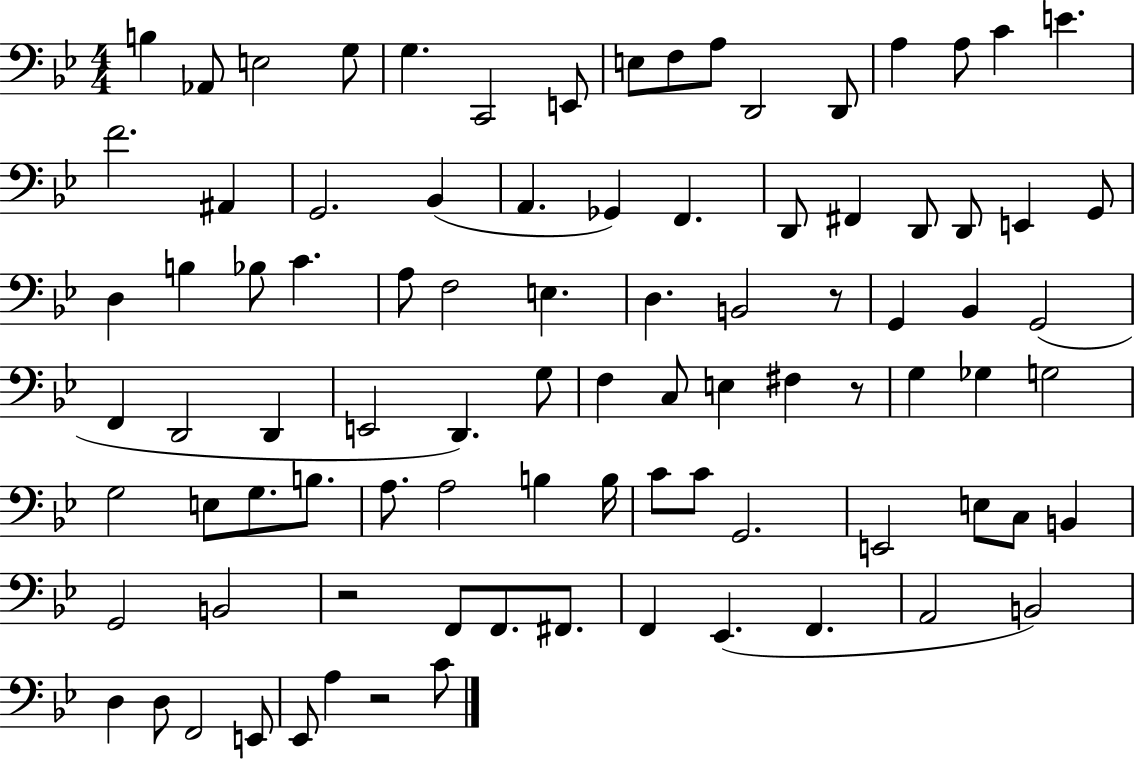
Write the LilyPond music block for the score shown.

{
  \clef bass
  \numericTimeSignature
  \time 4/4
  \key bes \major
  b4 aes,8 e2 g8 | g4. c,2 e,8 | e8 f8 a8 d,2 d,8 | a4 a8 c'4 e'4. | \break f'2. ais,4 | g,2. bes,4( | a,4. ges,4) f,4. | d,8 fis,4 d,8 d,8 e,4 g,8 | \break d4 b4 bes8 c'4. | a8 f2 e4. | d4. b,2 r8 | g,4 bes,4 g,2( | \break f,4 d,2 d,4 | e,2 d,4.) g8 | f4 c8 e4 fis4 r8 | g4 ges4 g2 | \break g2 e8 g8. b8. | a8. a2 b4 b16 | c'8 c'8 g,2. | e,2 e8 c8 b,4 | \break g,2 b,2 | r2 f,8 f,8. fis,8. | f,4 ees,4.( f,4. | a,2 b,2) | \break d4 d8 f,2 e,8 | ees,8 a4 r2 c'8 | \bar "|."
}